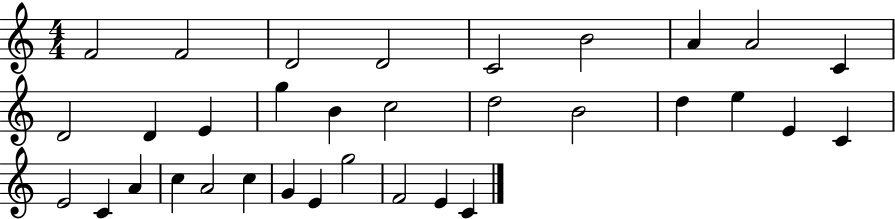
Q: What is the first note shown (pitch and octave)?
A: F4